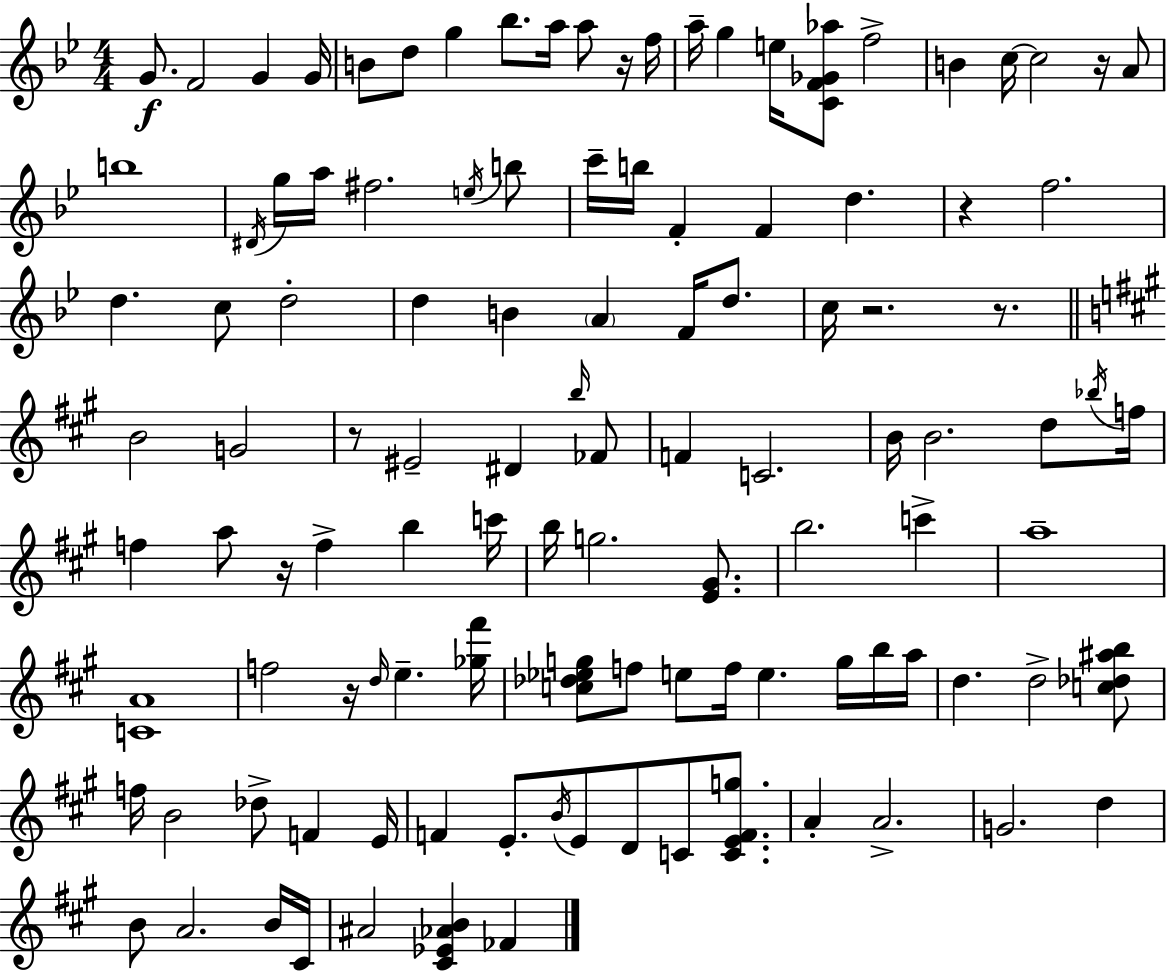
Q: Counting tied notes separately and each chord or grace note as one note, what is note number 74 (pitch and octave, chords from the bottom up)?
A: E5